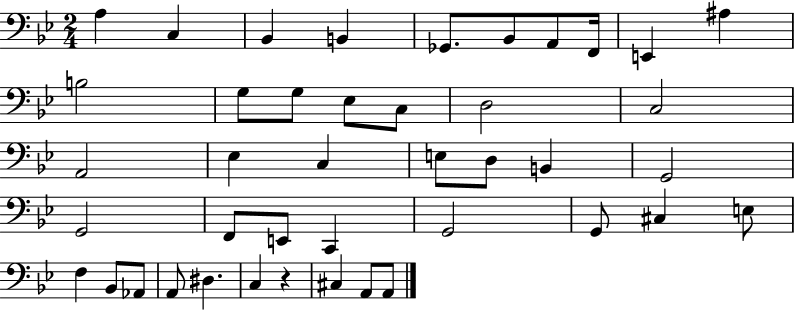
X:1
T:
M:2/4
L:1/8
K:Bb clef=bass
A,2 C,2 | B,,2 =B,,2 | _G,,3/2 B,, A,, F,,/2 | =E,,2 ^A,2 |
=B,4 | G, G, E, C, | D,4 | C,4 |
A,,4 | E,2 C,2 | =E, D, =B,,2 | G,,4 |
G,,4 | F,, =E,, C,,2 | G,,4 | G,, ^C,2 =E, |
F,2 B,, _A,, | A,, ^D,3 | C,2 z2 | ^C,2 A,, A,, |]